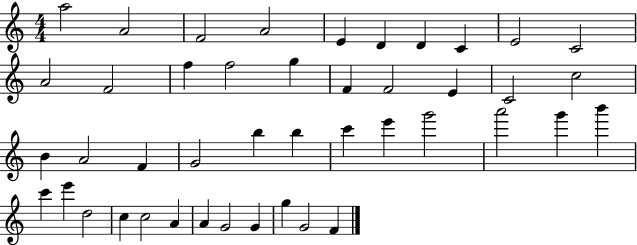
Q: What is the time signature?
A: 4/4